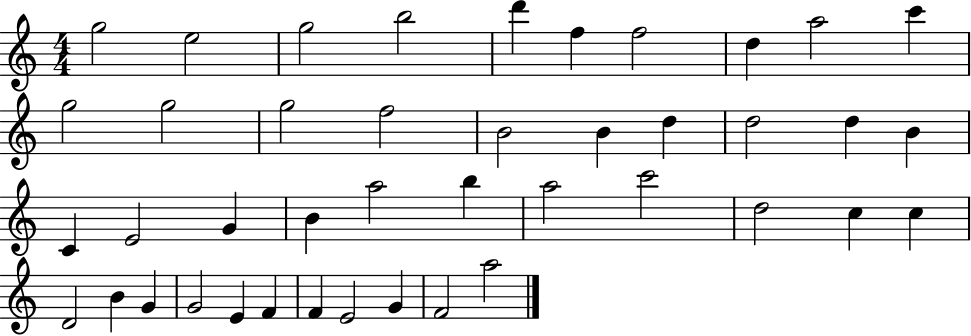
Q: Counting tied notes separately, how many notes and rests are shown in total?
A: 42